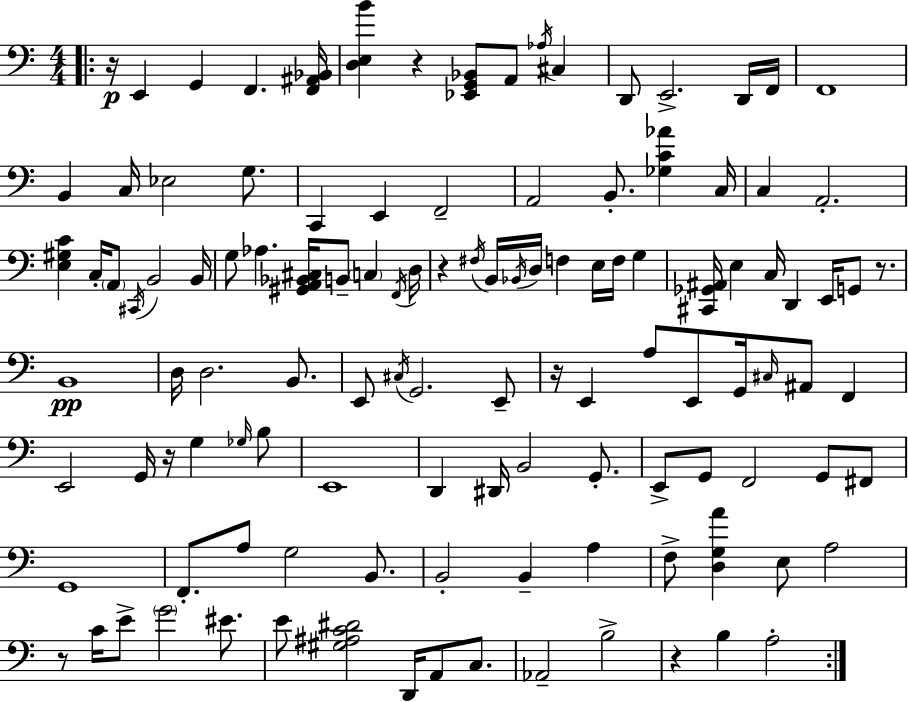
X:1
T:
M:4/4
L:1/8
K:C clef=bass
|: !p!z/2 E,,2 G,,2 F,,3 [F,,^A,,_B,,]/2 | [D,E,B]2 z2 [_E,,G,,_B,,] A,, {/_A,/2} ^C,2 | D,, !accent!E,,6 D,,/2 F,,/2 | F,,8 |
B,,2 C,/2 _E,4 G,3/2 | C,,2 E,,2 !tenuto!F,,4 | A,,4 .B,,3/2 [_G,C_A]2 C,/2 | C,2 .A,,6 |
[E,^G,C]2 .C,/2 A,, {/^C,,/2} B,,4 B,,/2 | G, _A,3 [^G,,=A,,_B,,^C,]/2 !tenuto!=B,, =C,2 {/F,,/2} D,/2 | z2 {/^F,/2} B,,/2 {/_B,,/2} D,/2 =F,2 E,/2 =F,/2 G,2 | [^C,,_G,,^A,,]/2 E,2 =C,/2 D,,2 E,,/2 =G,, z3/2 |
!pp!B,,8 | D,/2 D,6 B,,3/2 | E,, {/^C,/2} G,,6 !tenuto!E,, | z/2 E,,2 A, E,, G,,/2 {^C,/2} ^A,, F,,2 |
E,,4 G,,/2 z/2 G,2 {_G,/2} B, | E,,8 | D,,2 ^D,,/2 B,,4 .G,,3/2 | !accent!E,, G,, F,,4 G,, ^F,, |
G,,8 | .F,,3/2 A, G,4 B,,3/2 | .B,,4 !tenuto!B,,2 A,2 | !accent!F, [D,G,A]2 E, A,4 |
z C/2 !accent!E G4 ^E3/2 | E [^G,^A,C^D]4 =D,,/2 =A,, C,3/2 | !tenuto!_A,,4 !accent!B,4 | z2 B,2 .A,4 :|